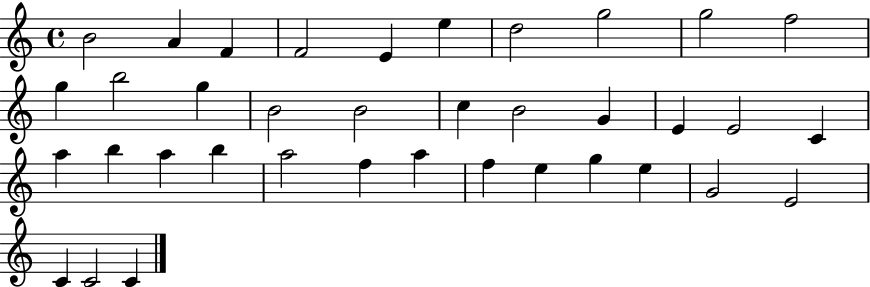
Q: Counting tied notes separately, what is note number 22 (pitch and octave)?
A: A5